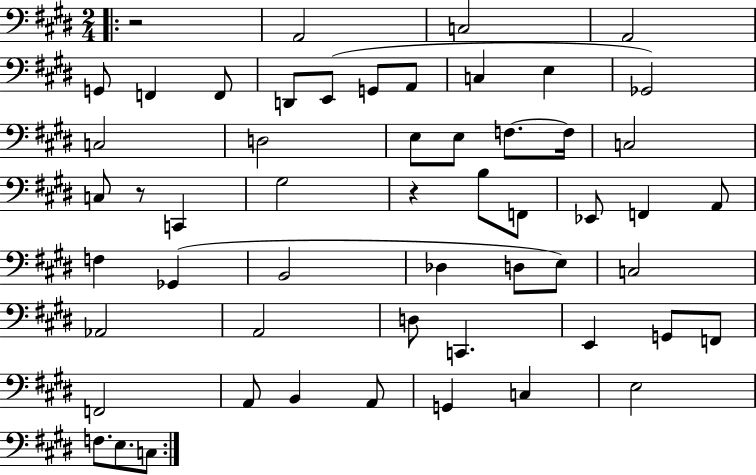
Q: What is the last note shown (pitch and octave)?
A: C3